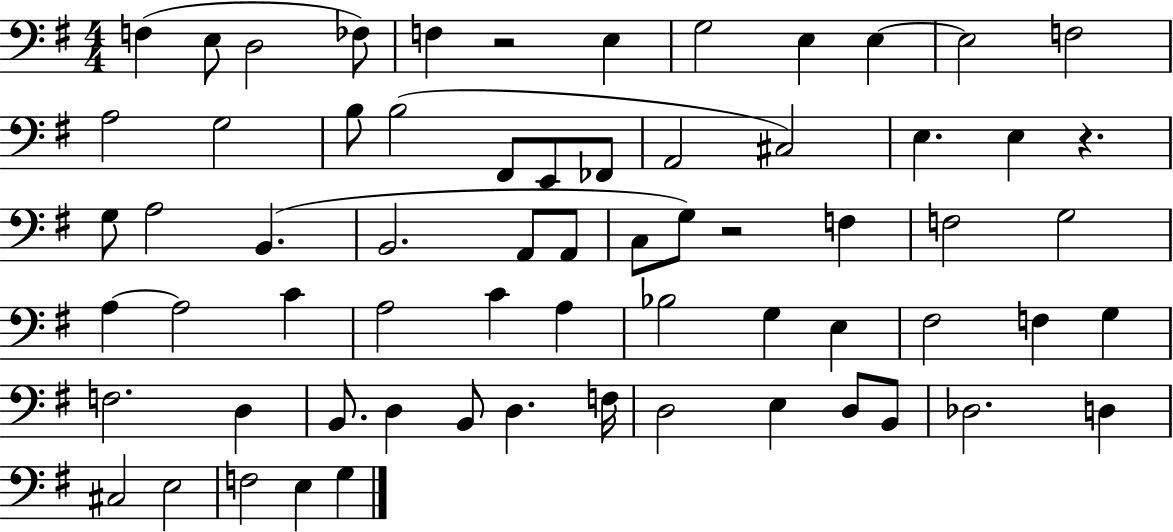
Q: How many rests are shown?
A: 3